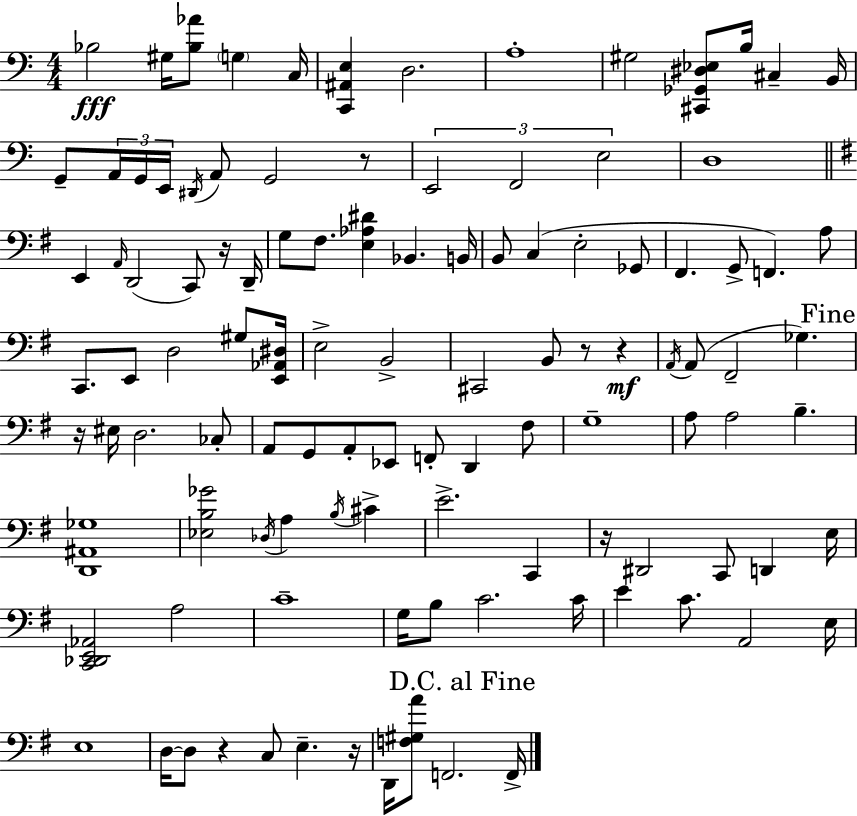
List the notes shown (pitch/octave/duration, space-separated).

Bb3/h G#3/s [Bb3,Ab4]/e G3/q C3/s [C2,A#2,E3]/q D3/h. A3/w G#3/h [C#2,Gb2,D#3,Eb3]/e B3/s C#3/q B2/s G2/e 3(A2/s G2/s E2/s) {D#2/s} A2/e G2/h R/e 3(E2/h F2/h E3/h) D3/w E2/q {A2/s} D2/h C2/e R/s D2/s G3/e F#3/e. [E3,Ab3,D#4]/q Bb2/q. B2/s B2/e C3/q E3/h Gb2/e F#2/q. G2/e F2/q. A3/e C2/e. E2/e D3/h G#3/e [E2,Ab2,D#3]/s E3/h B2/h C#2/h B2/e R/e R/q {A2/s} A2/e F#2/h Gb3/q. R/s E#3/s D3/h. Cb3/e A2/e G2/e A2/e Eb2/e F2/e D2/q F#3/e G3/w A3/e A3/h B3/q. [D2,A#2,Gb3]/w [Eb3,B3,Gb4]/h {Db3/s} A3/q {B3/s} C#4/q E4/h. C2/q R/s D#2/h C2/e D2/q E3/s [C2,Db2,E2,Ab2]/h A3/h C4/w G3/s B3/e C4/h. C4/s E4/q C4/e. A2/h E3/s E3/w D3/s D3/e R/q C3/e E3/q. R/s D2/s [F3,G#3,A4]/e F2/h. F2/s